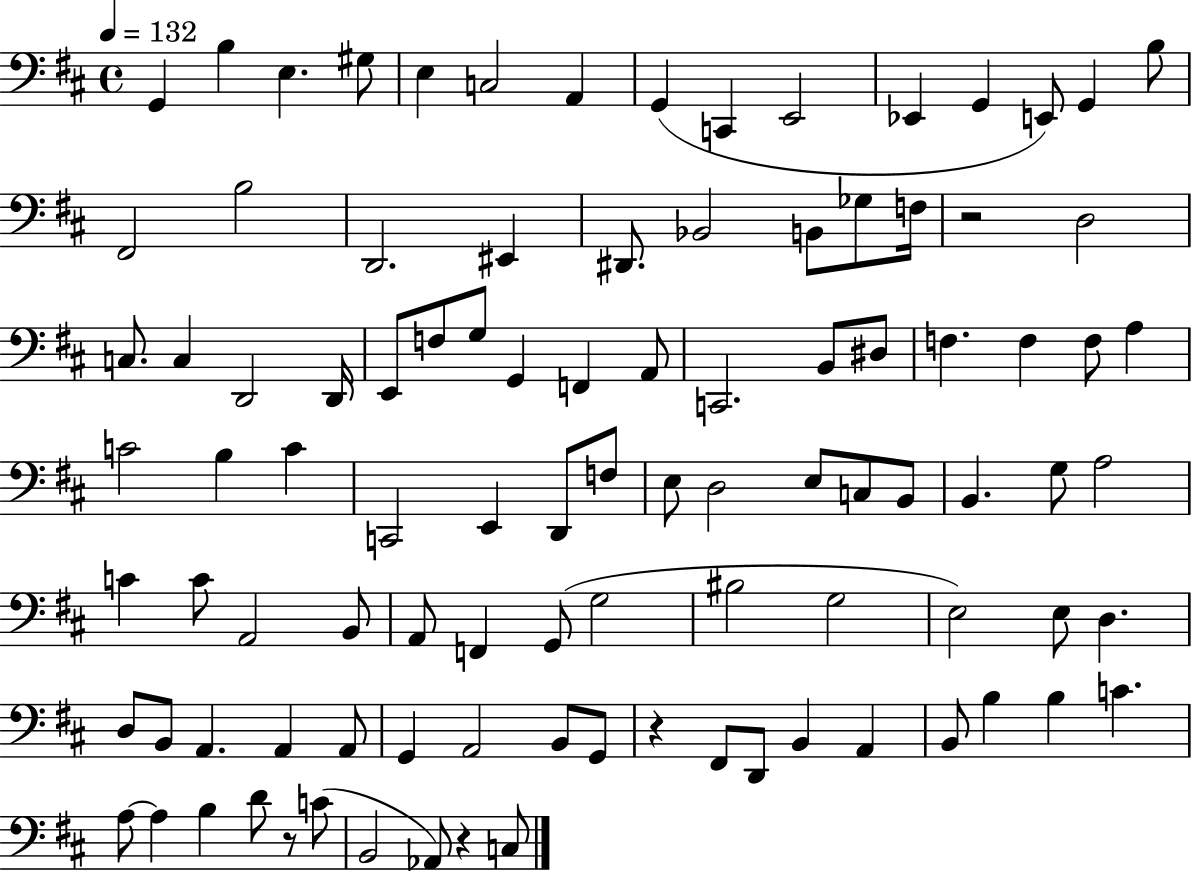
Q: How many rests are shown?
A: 4